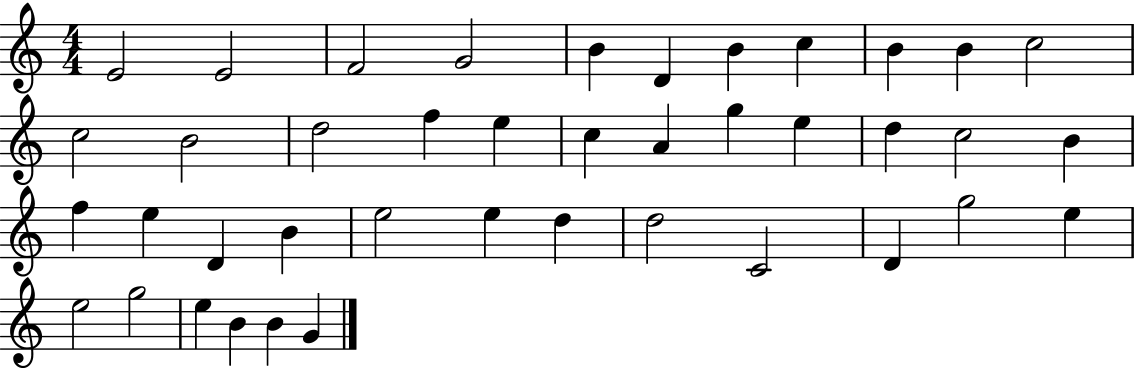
{
  \clef treble
  \numericTimeSignature
  \time 4/4
  \key c \major
  e'2 e'2 | f'2 g'2 | b'4 d'4 b'4 c''4 | b'4 b'4 c''2 | \break c''2 b'2 | d''2 f''4 e''4 | c''4 a'4 g''4 e''4 | d''4 c''2 b'4 | \break f''4 e''4 d'4 b'4 | e''2 e''4 d''4 | d''2 c'2 | d'4 g''2 e''4 | \break e''2 g''2 | e''4 b'4 b'4 g'4 | \bar "|."
}